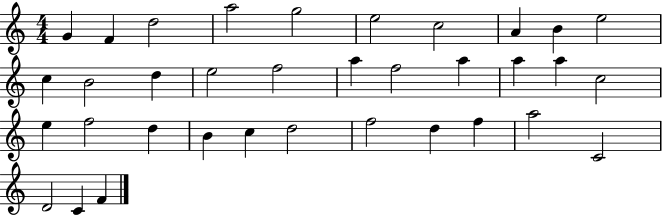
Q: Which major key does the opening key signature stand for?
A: C major